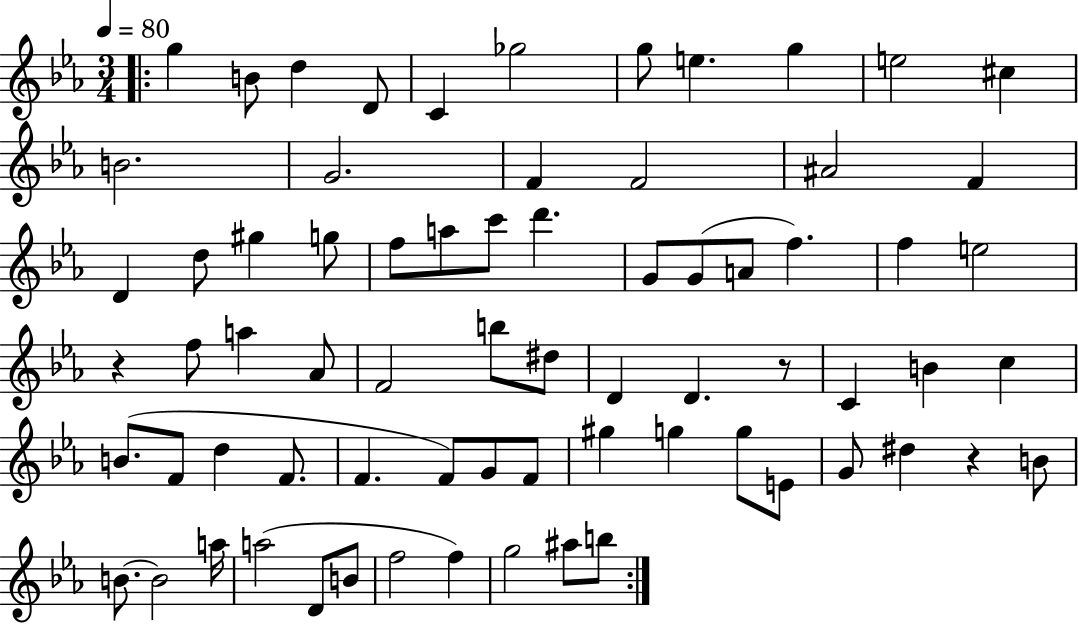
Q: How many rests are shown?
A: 3